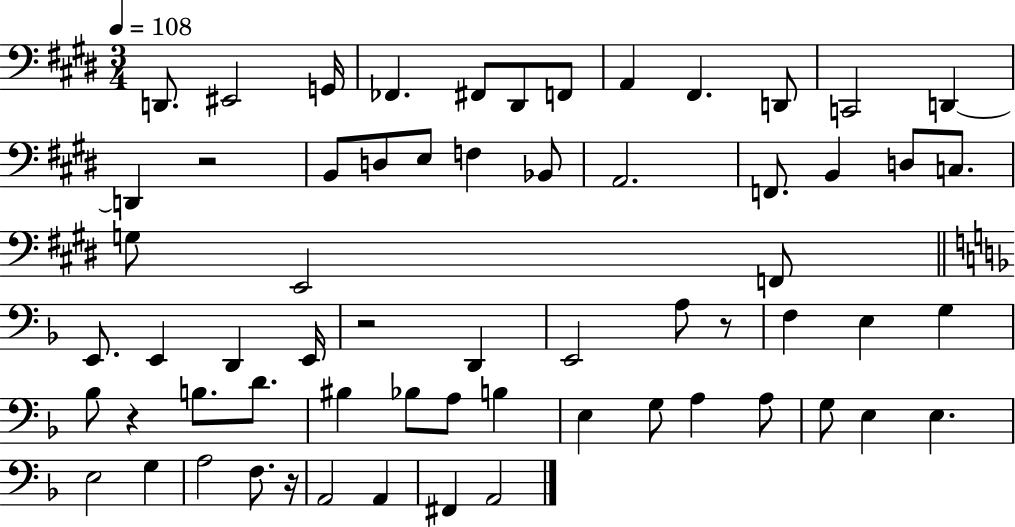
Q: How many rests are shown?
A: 5